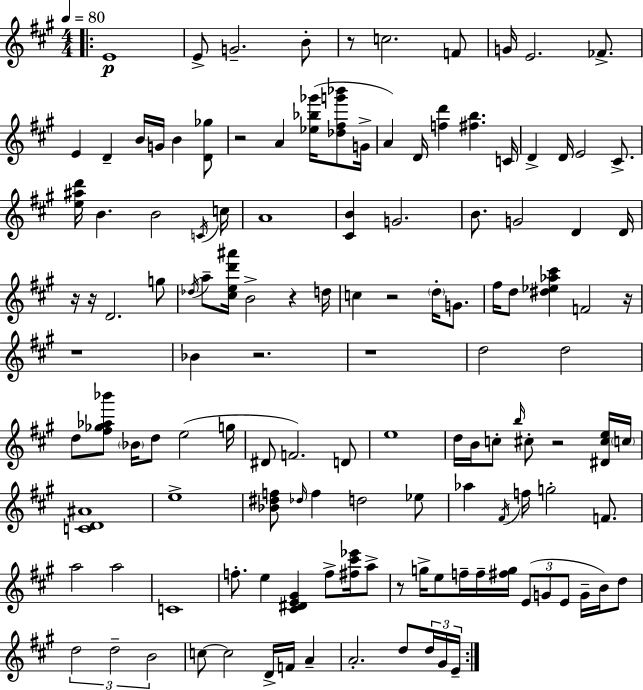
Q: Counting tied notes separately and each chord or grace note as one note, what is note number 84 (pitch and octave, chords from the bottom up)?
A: F5